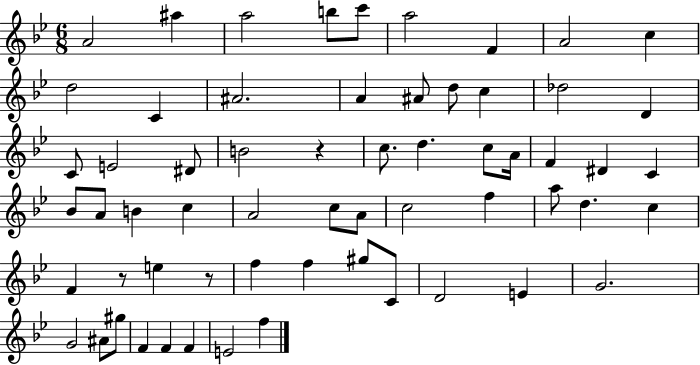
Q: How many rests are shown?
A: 3